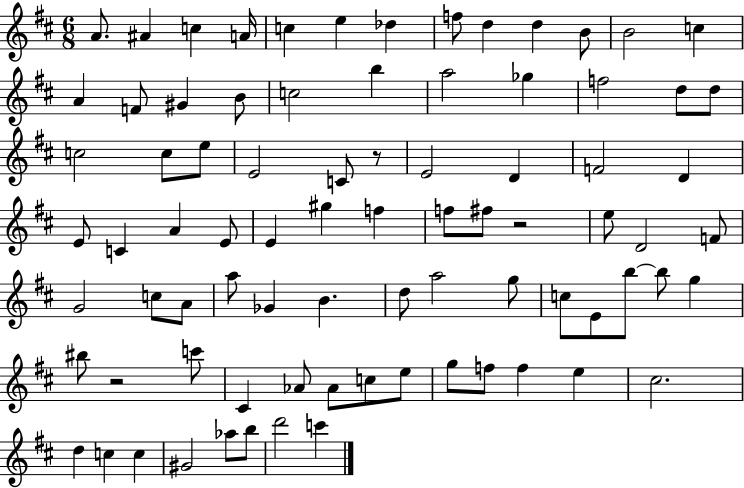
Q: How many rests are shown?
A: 3